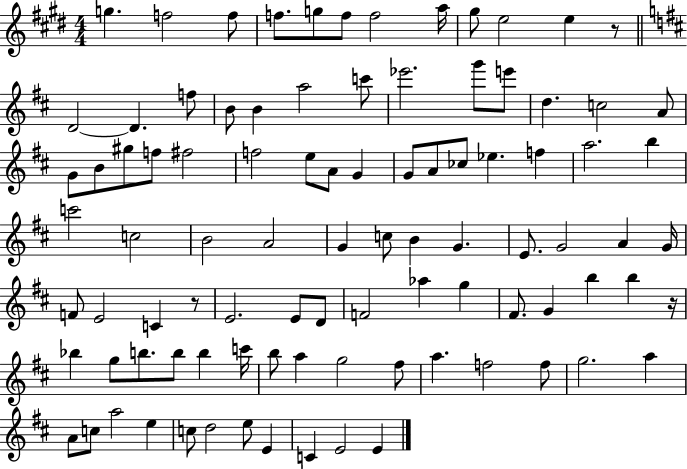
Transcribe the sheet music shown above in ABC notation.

X:1
T:
M:4/4
L:1/8
K:E
=g3 =f4 =f | =f3/2 =g =f =f4 a/2 | g e4 e2 z ||
K:D
D4- D3 =f | B B2 a4 =c' | _e'6 g' =e' | d3 =c4 A |
G B ^g =f ^f4 | =f4 e A G2 | G A _c _e3 =f2 | a6 b2 |
=c'4 =c4 | B4 A4 | G2 =c B2 G3 | E3/2 G4 A2 G/2 |
=F E4 =C2 z | E6 E D | =F4 _a2 g2 | F3/2 G2 b2 b2 z/2 |
_b2 g =b3/2 =b =b2 =c'/2 | b a2 g4 f | a3 =f4 =f | g6 a2 |
A =c a4 e2 | =c d4 e E2 | =C2 E4 E2 |]